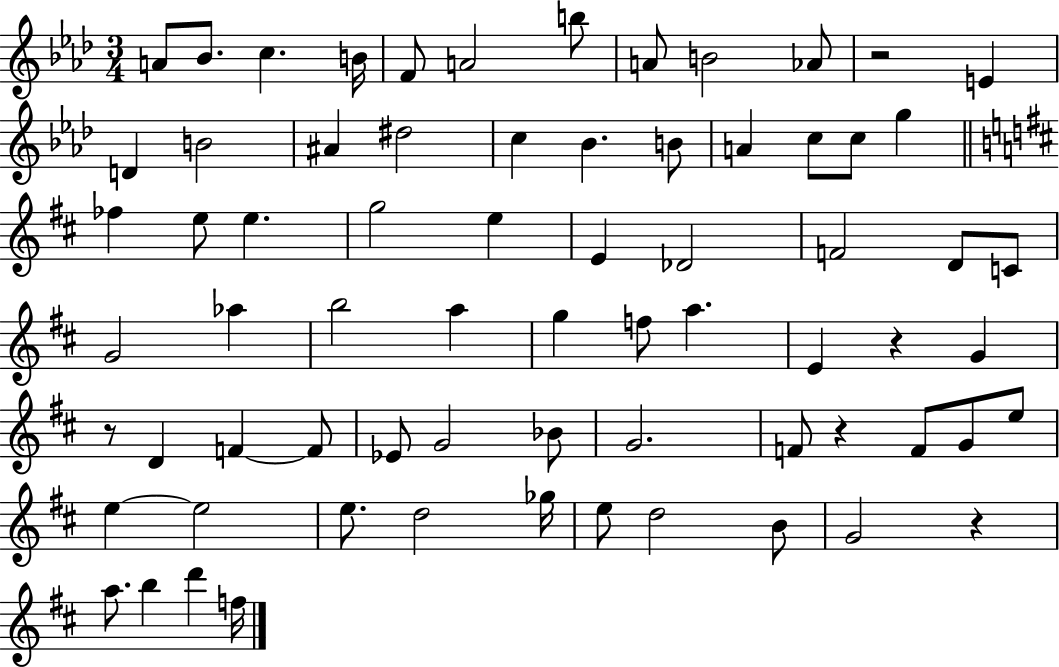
{
  \clef treble
  \numericTimeSignature
  \time 3/4
  \key aes \major
  a'8 bes'8. c''4. b'16 | f'8 a'2 b''8 | a'8 b'2 aes'8 | r2 e'4 | \break d'4 b'2 | ais'4 dis''2 | c''4 bes'4. b'8 | a'4 c''8 c''8 g''4 | \break \bar "||" \break \key b \minor fes''4 e''8 e''4. | g''2 e''4 | e'4 des'2 | f'2 d'8 c'8 | \break g'2 aes''4 | b''2 a''4 | g''4 f''8 a''4. | e'4 r4 g'4 | \break r8 d'4 f'4~ f'8 | ees'8 g'2 bes'8 | g'2. | f'8 r4 f'8 g'8 e''8 | \break e''4~ e''2 | e''8. d''2 ges''16 | e''8 d''2 b'8 | g'2 r4 | \break a''8. b''4 d'''4 f''16 | \bar "|."
}